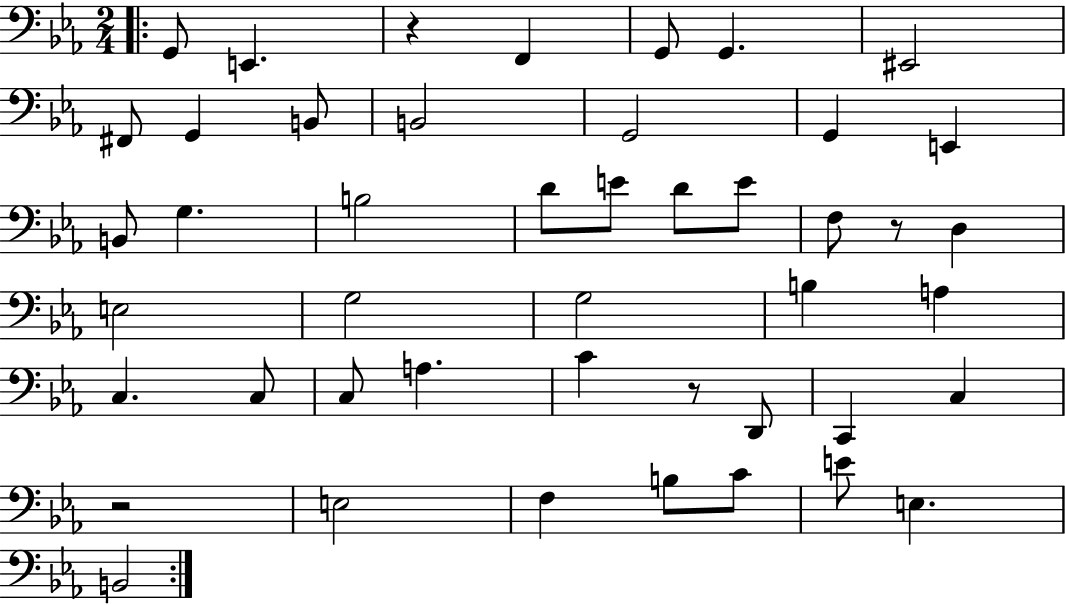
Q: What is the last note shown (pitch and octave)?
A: B2